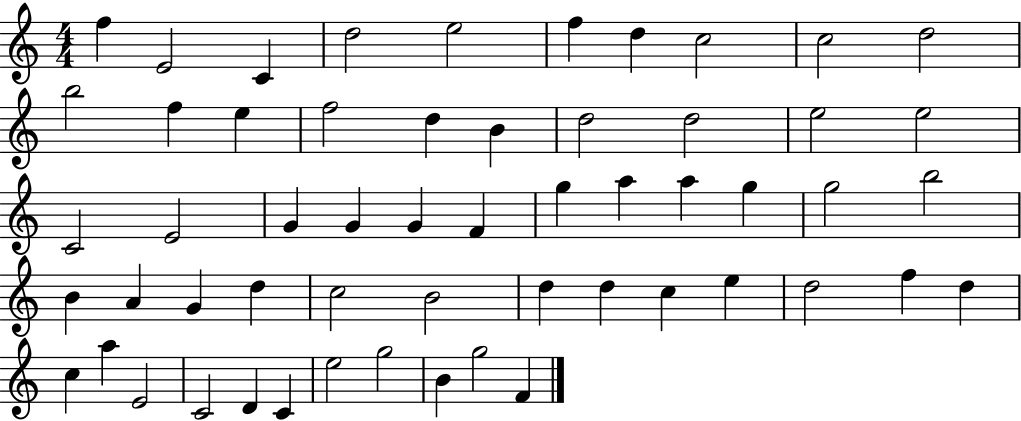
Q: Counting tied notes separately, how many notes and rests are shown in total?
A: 56